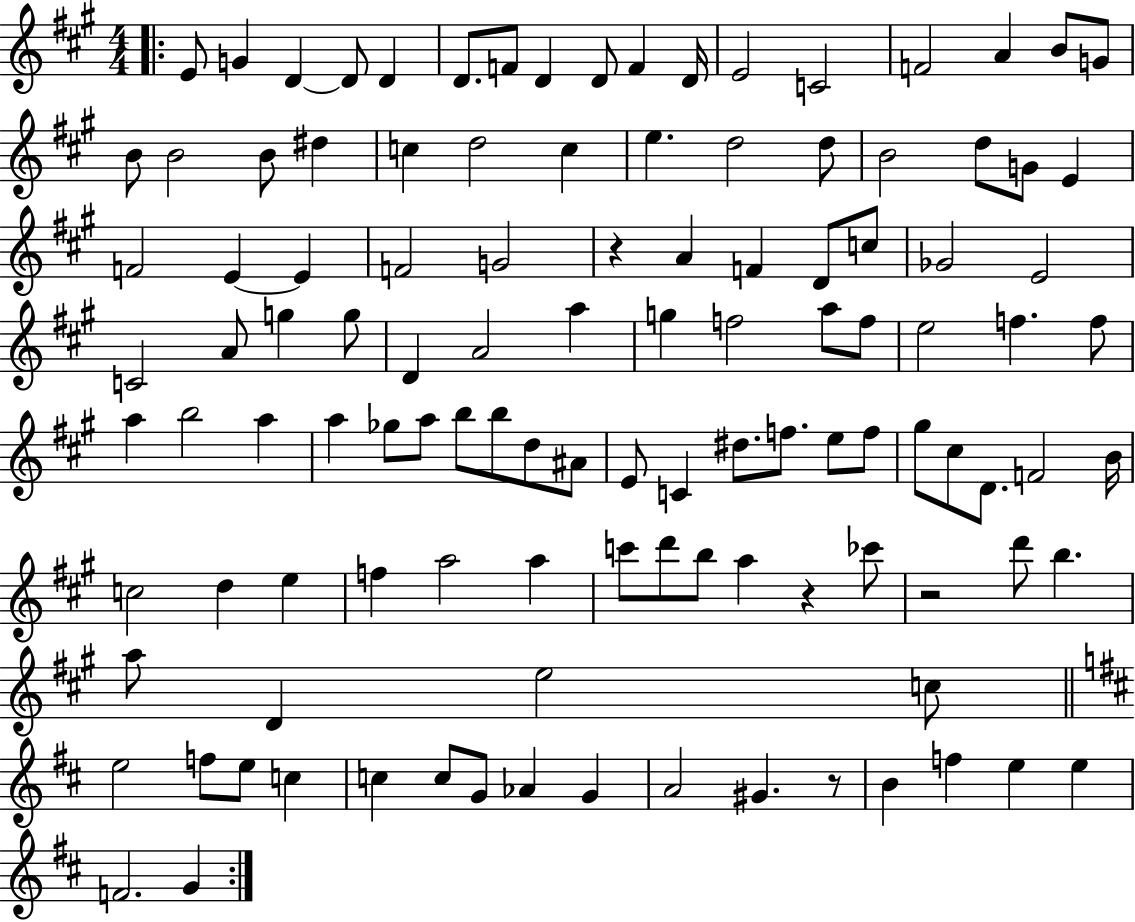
X:1
T:
M:4/4
L:1/8
K:A
|: E =G2 D2- D D2 | D3/2 =F D2 D =F2 D/2 | E4 =C4 | =F4 A2 B =G |
B B4 B ^d2 | =c2 d4 =c2 | e3 d4 d | B4 d =G E2 |
=F4 E2- E2 | =F4 =G4 | z2 A2 =F2 D =c | _G4 E4 |
=C4 A =g2 =g | D2 A4 a2 | =g2 =f4 a =f | e4 =f3 =f |
a2 b4 a2 | a2 _g a b b d ^A | E =C2 ^d3/2 =f3/2 e =f | g c D3/2 =F4 B/2 |
=c4 d2 e2 | =f2 a4 a2 | =c' d' b a2 z2 _c' | z4 d' b3 |
a D2 e4 =c ||
K:D
e4 =f e =c2 | =c2 =c G _A2 G2 | A4 ^G3 z | B2 =f2 e2 e2 |
=F6 G2 :|